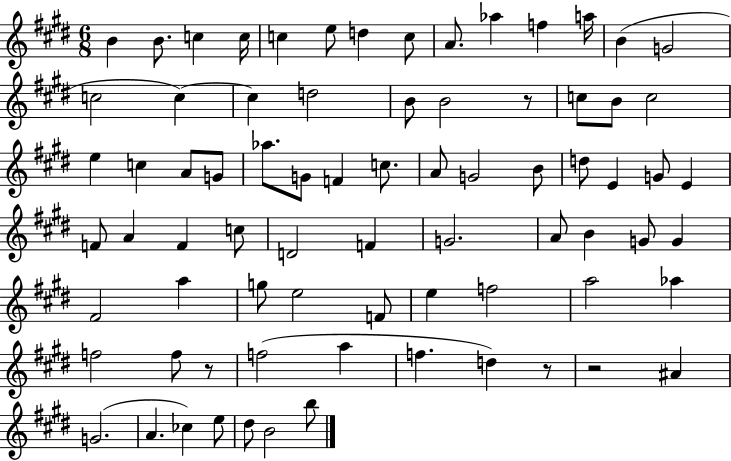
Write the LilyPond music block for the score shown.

{
  \clef treble
  \numericTimeSignature
  \time 6/8
  \key e \major
  b'4 b'8. c''4 c''16 | c''4 e''8 d''4 c''8 | a'8. aes''4 f''4 a''16 | b'4( g'2 | \break c''2 c''4~) | c''4 d''2 | b'8 b'2 r8 | c''8 b'8 c''2 | \break e''4 c''4 a'8 g'8 | aes''8. g'8 f'4 c''8. | a'8 g'2 b'8 | d''8 e'4 g'8 e'4 | \break f'8 a'4 f'4 c''8 | d'2 f'4 | g'2. | a'8 b'4 g'8 g'4 | \break fis'2 a''4 | g''8 e''2 f'8 | e''4 f''2 | a''2 aes''4 | \break f''2 f''8 r8 | f''2( a''4 | f''4. d''4) r8 | r2 ais'4 | \break g'2.( | a'4. ces''4) e''8 | dis''8 b'2 b''8 | \bar "|."
}